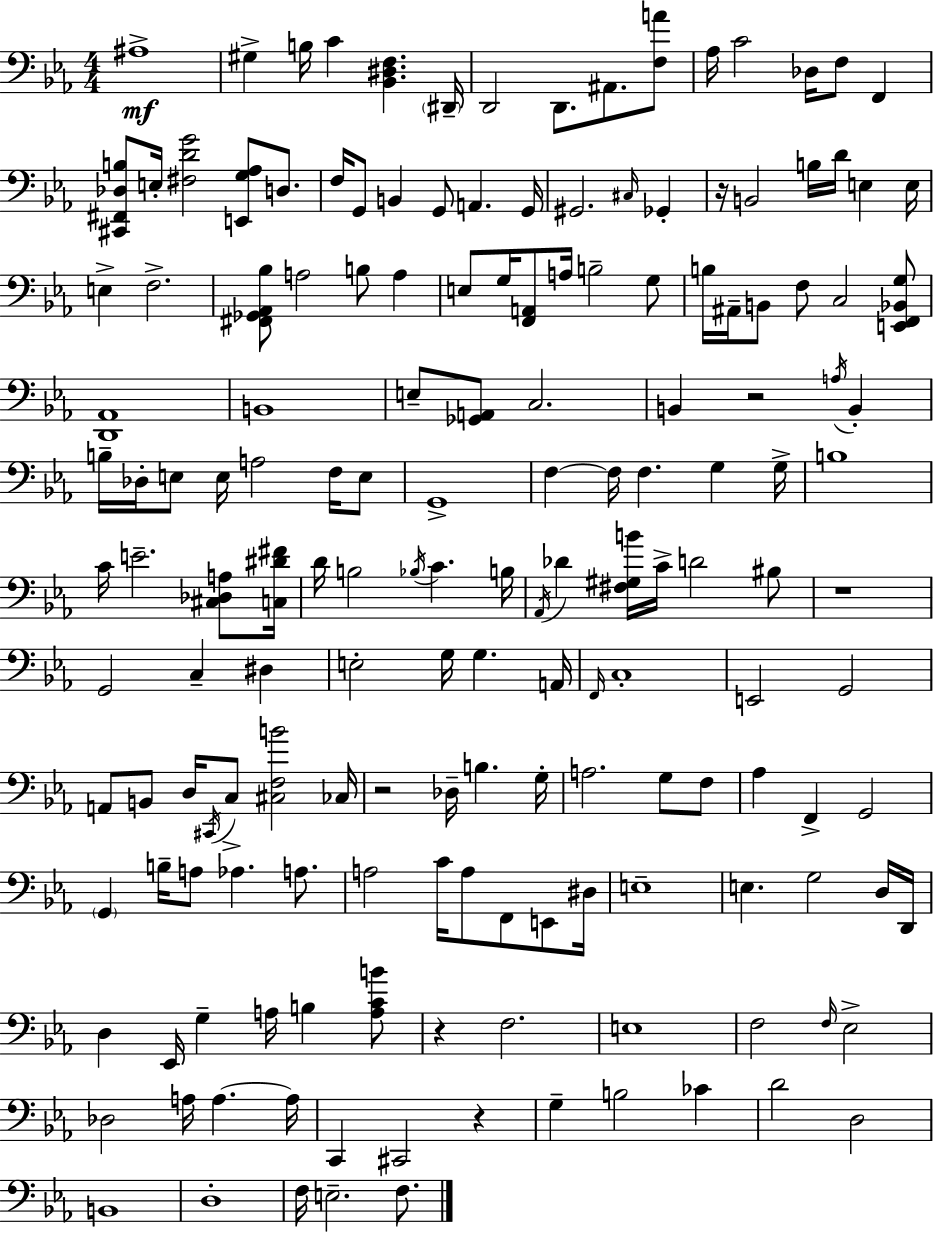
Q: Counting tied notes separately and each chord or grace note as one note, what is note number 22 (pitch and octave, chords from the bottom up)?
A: G2